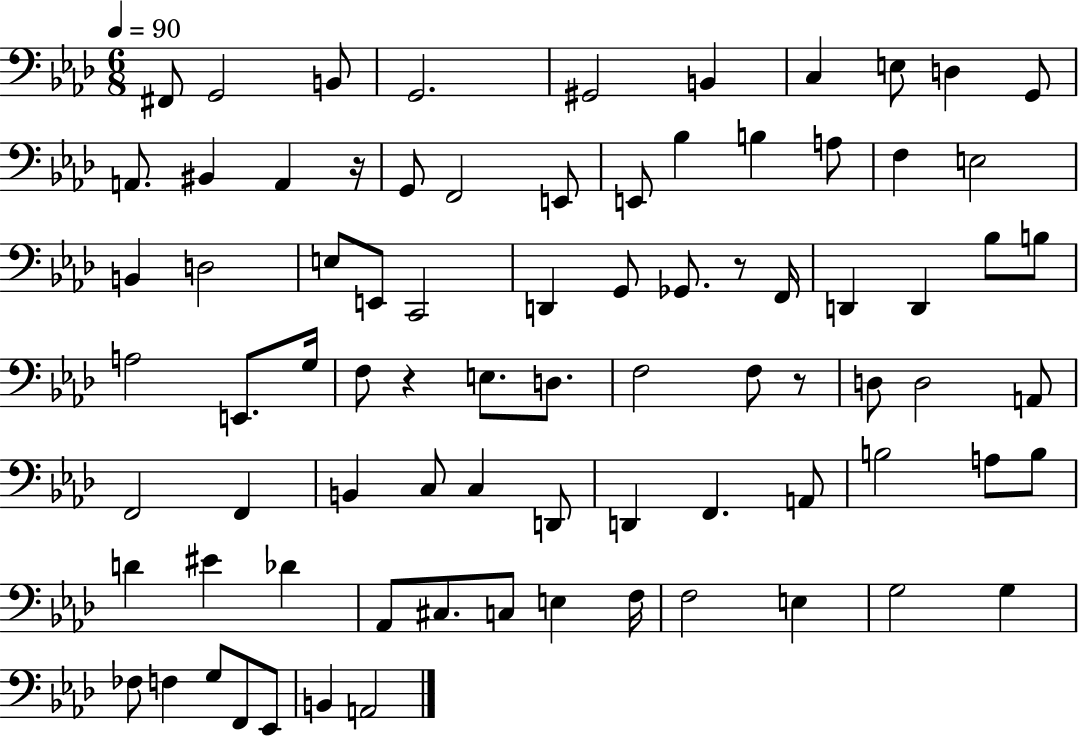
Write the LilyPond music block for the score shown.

{
  \clef bass
  \numericTimeSignature
  \time 6/8
  \key aes \major
  \tempo 4 = 90
  fis,8 g,2 b,8 | g,2. | gis,2 b,4 | c4 e8 d4 g,8 | \break a,8. bis,4 a,4 r16 | g,8 f,2 e,8 | e,8 bes4 b4 a8 | f4 e2 | \break b,4 d2 | e8 e,8 c,2 | d,4 g,8 ges,8. r8 f,16 | d,4 d,4 bes8 b8 | \break a2 e,8. g16 | f8 r4 e8. d8. | f2 f8 r8 | d8 d2 a,8 | \break f,2 f,4 | b,4 c8 c4 d,8 | d,4 f,4. a,8 | b2 a8 b8 | \break d'4 eis'4 des'4 | aes,8 cis8. c8 e4 f16 | f2 e4 | g2 g4 | \break fes8 f4 g8 f,8 ees,8 | b,4 a,2 | \bar "|."
}